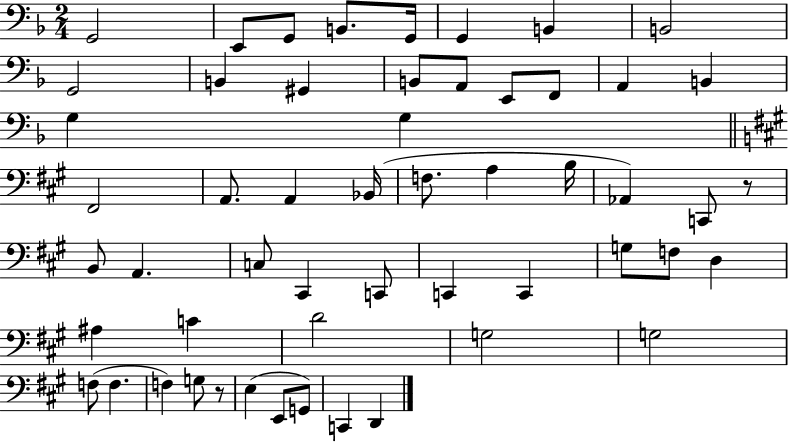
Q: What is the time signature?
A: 2/4